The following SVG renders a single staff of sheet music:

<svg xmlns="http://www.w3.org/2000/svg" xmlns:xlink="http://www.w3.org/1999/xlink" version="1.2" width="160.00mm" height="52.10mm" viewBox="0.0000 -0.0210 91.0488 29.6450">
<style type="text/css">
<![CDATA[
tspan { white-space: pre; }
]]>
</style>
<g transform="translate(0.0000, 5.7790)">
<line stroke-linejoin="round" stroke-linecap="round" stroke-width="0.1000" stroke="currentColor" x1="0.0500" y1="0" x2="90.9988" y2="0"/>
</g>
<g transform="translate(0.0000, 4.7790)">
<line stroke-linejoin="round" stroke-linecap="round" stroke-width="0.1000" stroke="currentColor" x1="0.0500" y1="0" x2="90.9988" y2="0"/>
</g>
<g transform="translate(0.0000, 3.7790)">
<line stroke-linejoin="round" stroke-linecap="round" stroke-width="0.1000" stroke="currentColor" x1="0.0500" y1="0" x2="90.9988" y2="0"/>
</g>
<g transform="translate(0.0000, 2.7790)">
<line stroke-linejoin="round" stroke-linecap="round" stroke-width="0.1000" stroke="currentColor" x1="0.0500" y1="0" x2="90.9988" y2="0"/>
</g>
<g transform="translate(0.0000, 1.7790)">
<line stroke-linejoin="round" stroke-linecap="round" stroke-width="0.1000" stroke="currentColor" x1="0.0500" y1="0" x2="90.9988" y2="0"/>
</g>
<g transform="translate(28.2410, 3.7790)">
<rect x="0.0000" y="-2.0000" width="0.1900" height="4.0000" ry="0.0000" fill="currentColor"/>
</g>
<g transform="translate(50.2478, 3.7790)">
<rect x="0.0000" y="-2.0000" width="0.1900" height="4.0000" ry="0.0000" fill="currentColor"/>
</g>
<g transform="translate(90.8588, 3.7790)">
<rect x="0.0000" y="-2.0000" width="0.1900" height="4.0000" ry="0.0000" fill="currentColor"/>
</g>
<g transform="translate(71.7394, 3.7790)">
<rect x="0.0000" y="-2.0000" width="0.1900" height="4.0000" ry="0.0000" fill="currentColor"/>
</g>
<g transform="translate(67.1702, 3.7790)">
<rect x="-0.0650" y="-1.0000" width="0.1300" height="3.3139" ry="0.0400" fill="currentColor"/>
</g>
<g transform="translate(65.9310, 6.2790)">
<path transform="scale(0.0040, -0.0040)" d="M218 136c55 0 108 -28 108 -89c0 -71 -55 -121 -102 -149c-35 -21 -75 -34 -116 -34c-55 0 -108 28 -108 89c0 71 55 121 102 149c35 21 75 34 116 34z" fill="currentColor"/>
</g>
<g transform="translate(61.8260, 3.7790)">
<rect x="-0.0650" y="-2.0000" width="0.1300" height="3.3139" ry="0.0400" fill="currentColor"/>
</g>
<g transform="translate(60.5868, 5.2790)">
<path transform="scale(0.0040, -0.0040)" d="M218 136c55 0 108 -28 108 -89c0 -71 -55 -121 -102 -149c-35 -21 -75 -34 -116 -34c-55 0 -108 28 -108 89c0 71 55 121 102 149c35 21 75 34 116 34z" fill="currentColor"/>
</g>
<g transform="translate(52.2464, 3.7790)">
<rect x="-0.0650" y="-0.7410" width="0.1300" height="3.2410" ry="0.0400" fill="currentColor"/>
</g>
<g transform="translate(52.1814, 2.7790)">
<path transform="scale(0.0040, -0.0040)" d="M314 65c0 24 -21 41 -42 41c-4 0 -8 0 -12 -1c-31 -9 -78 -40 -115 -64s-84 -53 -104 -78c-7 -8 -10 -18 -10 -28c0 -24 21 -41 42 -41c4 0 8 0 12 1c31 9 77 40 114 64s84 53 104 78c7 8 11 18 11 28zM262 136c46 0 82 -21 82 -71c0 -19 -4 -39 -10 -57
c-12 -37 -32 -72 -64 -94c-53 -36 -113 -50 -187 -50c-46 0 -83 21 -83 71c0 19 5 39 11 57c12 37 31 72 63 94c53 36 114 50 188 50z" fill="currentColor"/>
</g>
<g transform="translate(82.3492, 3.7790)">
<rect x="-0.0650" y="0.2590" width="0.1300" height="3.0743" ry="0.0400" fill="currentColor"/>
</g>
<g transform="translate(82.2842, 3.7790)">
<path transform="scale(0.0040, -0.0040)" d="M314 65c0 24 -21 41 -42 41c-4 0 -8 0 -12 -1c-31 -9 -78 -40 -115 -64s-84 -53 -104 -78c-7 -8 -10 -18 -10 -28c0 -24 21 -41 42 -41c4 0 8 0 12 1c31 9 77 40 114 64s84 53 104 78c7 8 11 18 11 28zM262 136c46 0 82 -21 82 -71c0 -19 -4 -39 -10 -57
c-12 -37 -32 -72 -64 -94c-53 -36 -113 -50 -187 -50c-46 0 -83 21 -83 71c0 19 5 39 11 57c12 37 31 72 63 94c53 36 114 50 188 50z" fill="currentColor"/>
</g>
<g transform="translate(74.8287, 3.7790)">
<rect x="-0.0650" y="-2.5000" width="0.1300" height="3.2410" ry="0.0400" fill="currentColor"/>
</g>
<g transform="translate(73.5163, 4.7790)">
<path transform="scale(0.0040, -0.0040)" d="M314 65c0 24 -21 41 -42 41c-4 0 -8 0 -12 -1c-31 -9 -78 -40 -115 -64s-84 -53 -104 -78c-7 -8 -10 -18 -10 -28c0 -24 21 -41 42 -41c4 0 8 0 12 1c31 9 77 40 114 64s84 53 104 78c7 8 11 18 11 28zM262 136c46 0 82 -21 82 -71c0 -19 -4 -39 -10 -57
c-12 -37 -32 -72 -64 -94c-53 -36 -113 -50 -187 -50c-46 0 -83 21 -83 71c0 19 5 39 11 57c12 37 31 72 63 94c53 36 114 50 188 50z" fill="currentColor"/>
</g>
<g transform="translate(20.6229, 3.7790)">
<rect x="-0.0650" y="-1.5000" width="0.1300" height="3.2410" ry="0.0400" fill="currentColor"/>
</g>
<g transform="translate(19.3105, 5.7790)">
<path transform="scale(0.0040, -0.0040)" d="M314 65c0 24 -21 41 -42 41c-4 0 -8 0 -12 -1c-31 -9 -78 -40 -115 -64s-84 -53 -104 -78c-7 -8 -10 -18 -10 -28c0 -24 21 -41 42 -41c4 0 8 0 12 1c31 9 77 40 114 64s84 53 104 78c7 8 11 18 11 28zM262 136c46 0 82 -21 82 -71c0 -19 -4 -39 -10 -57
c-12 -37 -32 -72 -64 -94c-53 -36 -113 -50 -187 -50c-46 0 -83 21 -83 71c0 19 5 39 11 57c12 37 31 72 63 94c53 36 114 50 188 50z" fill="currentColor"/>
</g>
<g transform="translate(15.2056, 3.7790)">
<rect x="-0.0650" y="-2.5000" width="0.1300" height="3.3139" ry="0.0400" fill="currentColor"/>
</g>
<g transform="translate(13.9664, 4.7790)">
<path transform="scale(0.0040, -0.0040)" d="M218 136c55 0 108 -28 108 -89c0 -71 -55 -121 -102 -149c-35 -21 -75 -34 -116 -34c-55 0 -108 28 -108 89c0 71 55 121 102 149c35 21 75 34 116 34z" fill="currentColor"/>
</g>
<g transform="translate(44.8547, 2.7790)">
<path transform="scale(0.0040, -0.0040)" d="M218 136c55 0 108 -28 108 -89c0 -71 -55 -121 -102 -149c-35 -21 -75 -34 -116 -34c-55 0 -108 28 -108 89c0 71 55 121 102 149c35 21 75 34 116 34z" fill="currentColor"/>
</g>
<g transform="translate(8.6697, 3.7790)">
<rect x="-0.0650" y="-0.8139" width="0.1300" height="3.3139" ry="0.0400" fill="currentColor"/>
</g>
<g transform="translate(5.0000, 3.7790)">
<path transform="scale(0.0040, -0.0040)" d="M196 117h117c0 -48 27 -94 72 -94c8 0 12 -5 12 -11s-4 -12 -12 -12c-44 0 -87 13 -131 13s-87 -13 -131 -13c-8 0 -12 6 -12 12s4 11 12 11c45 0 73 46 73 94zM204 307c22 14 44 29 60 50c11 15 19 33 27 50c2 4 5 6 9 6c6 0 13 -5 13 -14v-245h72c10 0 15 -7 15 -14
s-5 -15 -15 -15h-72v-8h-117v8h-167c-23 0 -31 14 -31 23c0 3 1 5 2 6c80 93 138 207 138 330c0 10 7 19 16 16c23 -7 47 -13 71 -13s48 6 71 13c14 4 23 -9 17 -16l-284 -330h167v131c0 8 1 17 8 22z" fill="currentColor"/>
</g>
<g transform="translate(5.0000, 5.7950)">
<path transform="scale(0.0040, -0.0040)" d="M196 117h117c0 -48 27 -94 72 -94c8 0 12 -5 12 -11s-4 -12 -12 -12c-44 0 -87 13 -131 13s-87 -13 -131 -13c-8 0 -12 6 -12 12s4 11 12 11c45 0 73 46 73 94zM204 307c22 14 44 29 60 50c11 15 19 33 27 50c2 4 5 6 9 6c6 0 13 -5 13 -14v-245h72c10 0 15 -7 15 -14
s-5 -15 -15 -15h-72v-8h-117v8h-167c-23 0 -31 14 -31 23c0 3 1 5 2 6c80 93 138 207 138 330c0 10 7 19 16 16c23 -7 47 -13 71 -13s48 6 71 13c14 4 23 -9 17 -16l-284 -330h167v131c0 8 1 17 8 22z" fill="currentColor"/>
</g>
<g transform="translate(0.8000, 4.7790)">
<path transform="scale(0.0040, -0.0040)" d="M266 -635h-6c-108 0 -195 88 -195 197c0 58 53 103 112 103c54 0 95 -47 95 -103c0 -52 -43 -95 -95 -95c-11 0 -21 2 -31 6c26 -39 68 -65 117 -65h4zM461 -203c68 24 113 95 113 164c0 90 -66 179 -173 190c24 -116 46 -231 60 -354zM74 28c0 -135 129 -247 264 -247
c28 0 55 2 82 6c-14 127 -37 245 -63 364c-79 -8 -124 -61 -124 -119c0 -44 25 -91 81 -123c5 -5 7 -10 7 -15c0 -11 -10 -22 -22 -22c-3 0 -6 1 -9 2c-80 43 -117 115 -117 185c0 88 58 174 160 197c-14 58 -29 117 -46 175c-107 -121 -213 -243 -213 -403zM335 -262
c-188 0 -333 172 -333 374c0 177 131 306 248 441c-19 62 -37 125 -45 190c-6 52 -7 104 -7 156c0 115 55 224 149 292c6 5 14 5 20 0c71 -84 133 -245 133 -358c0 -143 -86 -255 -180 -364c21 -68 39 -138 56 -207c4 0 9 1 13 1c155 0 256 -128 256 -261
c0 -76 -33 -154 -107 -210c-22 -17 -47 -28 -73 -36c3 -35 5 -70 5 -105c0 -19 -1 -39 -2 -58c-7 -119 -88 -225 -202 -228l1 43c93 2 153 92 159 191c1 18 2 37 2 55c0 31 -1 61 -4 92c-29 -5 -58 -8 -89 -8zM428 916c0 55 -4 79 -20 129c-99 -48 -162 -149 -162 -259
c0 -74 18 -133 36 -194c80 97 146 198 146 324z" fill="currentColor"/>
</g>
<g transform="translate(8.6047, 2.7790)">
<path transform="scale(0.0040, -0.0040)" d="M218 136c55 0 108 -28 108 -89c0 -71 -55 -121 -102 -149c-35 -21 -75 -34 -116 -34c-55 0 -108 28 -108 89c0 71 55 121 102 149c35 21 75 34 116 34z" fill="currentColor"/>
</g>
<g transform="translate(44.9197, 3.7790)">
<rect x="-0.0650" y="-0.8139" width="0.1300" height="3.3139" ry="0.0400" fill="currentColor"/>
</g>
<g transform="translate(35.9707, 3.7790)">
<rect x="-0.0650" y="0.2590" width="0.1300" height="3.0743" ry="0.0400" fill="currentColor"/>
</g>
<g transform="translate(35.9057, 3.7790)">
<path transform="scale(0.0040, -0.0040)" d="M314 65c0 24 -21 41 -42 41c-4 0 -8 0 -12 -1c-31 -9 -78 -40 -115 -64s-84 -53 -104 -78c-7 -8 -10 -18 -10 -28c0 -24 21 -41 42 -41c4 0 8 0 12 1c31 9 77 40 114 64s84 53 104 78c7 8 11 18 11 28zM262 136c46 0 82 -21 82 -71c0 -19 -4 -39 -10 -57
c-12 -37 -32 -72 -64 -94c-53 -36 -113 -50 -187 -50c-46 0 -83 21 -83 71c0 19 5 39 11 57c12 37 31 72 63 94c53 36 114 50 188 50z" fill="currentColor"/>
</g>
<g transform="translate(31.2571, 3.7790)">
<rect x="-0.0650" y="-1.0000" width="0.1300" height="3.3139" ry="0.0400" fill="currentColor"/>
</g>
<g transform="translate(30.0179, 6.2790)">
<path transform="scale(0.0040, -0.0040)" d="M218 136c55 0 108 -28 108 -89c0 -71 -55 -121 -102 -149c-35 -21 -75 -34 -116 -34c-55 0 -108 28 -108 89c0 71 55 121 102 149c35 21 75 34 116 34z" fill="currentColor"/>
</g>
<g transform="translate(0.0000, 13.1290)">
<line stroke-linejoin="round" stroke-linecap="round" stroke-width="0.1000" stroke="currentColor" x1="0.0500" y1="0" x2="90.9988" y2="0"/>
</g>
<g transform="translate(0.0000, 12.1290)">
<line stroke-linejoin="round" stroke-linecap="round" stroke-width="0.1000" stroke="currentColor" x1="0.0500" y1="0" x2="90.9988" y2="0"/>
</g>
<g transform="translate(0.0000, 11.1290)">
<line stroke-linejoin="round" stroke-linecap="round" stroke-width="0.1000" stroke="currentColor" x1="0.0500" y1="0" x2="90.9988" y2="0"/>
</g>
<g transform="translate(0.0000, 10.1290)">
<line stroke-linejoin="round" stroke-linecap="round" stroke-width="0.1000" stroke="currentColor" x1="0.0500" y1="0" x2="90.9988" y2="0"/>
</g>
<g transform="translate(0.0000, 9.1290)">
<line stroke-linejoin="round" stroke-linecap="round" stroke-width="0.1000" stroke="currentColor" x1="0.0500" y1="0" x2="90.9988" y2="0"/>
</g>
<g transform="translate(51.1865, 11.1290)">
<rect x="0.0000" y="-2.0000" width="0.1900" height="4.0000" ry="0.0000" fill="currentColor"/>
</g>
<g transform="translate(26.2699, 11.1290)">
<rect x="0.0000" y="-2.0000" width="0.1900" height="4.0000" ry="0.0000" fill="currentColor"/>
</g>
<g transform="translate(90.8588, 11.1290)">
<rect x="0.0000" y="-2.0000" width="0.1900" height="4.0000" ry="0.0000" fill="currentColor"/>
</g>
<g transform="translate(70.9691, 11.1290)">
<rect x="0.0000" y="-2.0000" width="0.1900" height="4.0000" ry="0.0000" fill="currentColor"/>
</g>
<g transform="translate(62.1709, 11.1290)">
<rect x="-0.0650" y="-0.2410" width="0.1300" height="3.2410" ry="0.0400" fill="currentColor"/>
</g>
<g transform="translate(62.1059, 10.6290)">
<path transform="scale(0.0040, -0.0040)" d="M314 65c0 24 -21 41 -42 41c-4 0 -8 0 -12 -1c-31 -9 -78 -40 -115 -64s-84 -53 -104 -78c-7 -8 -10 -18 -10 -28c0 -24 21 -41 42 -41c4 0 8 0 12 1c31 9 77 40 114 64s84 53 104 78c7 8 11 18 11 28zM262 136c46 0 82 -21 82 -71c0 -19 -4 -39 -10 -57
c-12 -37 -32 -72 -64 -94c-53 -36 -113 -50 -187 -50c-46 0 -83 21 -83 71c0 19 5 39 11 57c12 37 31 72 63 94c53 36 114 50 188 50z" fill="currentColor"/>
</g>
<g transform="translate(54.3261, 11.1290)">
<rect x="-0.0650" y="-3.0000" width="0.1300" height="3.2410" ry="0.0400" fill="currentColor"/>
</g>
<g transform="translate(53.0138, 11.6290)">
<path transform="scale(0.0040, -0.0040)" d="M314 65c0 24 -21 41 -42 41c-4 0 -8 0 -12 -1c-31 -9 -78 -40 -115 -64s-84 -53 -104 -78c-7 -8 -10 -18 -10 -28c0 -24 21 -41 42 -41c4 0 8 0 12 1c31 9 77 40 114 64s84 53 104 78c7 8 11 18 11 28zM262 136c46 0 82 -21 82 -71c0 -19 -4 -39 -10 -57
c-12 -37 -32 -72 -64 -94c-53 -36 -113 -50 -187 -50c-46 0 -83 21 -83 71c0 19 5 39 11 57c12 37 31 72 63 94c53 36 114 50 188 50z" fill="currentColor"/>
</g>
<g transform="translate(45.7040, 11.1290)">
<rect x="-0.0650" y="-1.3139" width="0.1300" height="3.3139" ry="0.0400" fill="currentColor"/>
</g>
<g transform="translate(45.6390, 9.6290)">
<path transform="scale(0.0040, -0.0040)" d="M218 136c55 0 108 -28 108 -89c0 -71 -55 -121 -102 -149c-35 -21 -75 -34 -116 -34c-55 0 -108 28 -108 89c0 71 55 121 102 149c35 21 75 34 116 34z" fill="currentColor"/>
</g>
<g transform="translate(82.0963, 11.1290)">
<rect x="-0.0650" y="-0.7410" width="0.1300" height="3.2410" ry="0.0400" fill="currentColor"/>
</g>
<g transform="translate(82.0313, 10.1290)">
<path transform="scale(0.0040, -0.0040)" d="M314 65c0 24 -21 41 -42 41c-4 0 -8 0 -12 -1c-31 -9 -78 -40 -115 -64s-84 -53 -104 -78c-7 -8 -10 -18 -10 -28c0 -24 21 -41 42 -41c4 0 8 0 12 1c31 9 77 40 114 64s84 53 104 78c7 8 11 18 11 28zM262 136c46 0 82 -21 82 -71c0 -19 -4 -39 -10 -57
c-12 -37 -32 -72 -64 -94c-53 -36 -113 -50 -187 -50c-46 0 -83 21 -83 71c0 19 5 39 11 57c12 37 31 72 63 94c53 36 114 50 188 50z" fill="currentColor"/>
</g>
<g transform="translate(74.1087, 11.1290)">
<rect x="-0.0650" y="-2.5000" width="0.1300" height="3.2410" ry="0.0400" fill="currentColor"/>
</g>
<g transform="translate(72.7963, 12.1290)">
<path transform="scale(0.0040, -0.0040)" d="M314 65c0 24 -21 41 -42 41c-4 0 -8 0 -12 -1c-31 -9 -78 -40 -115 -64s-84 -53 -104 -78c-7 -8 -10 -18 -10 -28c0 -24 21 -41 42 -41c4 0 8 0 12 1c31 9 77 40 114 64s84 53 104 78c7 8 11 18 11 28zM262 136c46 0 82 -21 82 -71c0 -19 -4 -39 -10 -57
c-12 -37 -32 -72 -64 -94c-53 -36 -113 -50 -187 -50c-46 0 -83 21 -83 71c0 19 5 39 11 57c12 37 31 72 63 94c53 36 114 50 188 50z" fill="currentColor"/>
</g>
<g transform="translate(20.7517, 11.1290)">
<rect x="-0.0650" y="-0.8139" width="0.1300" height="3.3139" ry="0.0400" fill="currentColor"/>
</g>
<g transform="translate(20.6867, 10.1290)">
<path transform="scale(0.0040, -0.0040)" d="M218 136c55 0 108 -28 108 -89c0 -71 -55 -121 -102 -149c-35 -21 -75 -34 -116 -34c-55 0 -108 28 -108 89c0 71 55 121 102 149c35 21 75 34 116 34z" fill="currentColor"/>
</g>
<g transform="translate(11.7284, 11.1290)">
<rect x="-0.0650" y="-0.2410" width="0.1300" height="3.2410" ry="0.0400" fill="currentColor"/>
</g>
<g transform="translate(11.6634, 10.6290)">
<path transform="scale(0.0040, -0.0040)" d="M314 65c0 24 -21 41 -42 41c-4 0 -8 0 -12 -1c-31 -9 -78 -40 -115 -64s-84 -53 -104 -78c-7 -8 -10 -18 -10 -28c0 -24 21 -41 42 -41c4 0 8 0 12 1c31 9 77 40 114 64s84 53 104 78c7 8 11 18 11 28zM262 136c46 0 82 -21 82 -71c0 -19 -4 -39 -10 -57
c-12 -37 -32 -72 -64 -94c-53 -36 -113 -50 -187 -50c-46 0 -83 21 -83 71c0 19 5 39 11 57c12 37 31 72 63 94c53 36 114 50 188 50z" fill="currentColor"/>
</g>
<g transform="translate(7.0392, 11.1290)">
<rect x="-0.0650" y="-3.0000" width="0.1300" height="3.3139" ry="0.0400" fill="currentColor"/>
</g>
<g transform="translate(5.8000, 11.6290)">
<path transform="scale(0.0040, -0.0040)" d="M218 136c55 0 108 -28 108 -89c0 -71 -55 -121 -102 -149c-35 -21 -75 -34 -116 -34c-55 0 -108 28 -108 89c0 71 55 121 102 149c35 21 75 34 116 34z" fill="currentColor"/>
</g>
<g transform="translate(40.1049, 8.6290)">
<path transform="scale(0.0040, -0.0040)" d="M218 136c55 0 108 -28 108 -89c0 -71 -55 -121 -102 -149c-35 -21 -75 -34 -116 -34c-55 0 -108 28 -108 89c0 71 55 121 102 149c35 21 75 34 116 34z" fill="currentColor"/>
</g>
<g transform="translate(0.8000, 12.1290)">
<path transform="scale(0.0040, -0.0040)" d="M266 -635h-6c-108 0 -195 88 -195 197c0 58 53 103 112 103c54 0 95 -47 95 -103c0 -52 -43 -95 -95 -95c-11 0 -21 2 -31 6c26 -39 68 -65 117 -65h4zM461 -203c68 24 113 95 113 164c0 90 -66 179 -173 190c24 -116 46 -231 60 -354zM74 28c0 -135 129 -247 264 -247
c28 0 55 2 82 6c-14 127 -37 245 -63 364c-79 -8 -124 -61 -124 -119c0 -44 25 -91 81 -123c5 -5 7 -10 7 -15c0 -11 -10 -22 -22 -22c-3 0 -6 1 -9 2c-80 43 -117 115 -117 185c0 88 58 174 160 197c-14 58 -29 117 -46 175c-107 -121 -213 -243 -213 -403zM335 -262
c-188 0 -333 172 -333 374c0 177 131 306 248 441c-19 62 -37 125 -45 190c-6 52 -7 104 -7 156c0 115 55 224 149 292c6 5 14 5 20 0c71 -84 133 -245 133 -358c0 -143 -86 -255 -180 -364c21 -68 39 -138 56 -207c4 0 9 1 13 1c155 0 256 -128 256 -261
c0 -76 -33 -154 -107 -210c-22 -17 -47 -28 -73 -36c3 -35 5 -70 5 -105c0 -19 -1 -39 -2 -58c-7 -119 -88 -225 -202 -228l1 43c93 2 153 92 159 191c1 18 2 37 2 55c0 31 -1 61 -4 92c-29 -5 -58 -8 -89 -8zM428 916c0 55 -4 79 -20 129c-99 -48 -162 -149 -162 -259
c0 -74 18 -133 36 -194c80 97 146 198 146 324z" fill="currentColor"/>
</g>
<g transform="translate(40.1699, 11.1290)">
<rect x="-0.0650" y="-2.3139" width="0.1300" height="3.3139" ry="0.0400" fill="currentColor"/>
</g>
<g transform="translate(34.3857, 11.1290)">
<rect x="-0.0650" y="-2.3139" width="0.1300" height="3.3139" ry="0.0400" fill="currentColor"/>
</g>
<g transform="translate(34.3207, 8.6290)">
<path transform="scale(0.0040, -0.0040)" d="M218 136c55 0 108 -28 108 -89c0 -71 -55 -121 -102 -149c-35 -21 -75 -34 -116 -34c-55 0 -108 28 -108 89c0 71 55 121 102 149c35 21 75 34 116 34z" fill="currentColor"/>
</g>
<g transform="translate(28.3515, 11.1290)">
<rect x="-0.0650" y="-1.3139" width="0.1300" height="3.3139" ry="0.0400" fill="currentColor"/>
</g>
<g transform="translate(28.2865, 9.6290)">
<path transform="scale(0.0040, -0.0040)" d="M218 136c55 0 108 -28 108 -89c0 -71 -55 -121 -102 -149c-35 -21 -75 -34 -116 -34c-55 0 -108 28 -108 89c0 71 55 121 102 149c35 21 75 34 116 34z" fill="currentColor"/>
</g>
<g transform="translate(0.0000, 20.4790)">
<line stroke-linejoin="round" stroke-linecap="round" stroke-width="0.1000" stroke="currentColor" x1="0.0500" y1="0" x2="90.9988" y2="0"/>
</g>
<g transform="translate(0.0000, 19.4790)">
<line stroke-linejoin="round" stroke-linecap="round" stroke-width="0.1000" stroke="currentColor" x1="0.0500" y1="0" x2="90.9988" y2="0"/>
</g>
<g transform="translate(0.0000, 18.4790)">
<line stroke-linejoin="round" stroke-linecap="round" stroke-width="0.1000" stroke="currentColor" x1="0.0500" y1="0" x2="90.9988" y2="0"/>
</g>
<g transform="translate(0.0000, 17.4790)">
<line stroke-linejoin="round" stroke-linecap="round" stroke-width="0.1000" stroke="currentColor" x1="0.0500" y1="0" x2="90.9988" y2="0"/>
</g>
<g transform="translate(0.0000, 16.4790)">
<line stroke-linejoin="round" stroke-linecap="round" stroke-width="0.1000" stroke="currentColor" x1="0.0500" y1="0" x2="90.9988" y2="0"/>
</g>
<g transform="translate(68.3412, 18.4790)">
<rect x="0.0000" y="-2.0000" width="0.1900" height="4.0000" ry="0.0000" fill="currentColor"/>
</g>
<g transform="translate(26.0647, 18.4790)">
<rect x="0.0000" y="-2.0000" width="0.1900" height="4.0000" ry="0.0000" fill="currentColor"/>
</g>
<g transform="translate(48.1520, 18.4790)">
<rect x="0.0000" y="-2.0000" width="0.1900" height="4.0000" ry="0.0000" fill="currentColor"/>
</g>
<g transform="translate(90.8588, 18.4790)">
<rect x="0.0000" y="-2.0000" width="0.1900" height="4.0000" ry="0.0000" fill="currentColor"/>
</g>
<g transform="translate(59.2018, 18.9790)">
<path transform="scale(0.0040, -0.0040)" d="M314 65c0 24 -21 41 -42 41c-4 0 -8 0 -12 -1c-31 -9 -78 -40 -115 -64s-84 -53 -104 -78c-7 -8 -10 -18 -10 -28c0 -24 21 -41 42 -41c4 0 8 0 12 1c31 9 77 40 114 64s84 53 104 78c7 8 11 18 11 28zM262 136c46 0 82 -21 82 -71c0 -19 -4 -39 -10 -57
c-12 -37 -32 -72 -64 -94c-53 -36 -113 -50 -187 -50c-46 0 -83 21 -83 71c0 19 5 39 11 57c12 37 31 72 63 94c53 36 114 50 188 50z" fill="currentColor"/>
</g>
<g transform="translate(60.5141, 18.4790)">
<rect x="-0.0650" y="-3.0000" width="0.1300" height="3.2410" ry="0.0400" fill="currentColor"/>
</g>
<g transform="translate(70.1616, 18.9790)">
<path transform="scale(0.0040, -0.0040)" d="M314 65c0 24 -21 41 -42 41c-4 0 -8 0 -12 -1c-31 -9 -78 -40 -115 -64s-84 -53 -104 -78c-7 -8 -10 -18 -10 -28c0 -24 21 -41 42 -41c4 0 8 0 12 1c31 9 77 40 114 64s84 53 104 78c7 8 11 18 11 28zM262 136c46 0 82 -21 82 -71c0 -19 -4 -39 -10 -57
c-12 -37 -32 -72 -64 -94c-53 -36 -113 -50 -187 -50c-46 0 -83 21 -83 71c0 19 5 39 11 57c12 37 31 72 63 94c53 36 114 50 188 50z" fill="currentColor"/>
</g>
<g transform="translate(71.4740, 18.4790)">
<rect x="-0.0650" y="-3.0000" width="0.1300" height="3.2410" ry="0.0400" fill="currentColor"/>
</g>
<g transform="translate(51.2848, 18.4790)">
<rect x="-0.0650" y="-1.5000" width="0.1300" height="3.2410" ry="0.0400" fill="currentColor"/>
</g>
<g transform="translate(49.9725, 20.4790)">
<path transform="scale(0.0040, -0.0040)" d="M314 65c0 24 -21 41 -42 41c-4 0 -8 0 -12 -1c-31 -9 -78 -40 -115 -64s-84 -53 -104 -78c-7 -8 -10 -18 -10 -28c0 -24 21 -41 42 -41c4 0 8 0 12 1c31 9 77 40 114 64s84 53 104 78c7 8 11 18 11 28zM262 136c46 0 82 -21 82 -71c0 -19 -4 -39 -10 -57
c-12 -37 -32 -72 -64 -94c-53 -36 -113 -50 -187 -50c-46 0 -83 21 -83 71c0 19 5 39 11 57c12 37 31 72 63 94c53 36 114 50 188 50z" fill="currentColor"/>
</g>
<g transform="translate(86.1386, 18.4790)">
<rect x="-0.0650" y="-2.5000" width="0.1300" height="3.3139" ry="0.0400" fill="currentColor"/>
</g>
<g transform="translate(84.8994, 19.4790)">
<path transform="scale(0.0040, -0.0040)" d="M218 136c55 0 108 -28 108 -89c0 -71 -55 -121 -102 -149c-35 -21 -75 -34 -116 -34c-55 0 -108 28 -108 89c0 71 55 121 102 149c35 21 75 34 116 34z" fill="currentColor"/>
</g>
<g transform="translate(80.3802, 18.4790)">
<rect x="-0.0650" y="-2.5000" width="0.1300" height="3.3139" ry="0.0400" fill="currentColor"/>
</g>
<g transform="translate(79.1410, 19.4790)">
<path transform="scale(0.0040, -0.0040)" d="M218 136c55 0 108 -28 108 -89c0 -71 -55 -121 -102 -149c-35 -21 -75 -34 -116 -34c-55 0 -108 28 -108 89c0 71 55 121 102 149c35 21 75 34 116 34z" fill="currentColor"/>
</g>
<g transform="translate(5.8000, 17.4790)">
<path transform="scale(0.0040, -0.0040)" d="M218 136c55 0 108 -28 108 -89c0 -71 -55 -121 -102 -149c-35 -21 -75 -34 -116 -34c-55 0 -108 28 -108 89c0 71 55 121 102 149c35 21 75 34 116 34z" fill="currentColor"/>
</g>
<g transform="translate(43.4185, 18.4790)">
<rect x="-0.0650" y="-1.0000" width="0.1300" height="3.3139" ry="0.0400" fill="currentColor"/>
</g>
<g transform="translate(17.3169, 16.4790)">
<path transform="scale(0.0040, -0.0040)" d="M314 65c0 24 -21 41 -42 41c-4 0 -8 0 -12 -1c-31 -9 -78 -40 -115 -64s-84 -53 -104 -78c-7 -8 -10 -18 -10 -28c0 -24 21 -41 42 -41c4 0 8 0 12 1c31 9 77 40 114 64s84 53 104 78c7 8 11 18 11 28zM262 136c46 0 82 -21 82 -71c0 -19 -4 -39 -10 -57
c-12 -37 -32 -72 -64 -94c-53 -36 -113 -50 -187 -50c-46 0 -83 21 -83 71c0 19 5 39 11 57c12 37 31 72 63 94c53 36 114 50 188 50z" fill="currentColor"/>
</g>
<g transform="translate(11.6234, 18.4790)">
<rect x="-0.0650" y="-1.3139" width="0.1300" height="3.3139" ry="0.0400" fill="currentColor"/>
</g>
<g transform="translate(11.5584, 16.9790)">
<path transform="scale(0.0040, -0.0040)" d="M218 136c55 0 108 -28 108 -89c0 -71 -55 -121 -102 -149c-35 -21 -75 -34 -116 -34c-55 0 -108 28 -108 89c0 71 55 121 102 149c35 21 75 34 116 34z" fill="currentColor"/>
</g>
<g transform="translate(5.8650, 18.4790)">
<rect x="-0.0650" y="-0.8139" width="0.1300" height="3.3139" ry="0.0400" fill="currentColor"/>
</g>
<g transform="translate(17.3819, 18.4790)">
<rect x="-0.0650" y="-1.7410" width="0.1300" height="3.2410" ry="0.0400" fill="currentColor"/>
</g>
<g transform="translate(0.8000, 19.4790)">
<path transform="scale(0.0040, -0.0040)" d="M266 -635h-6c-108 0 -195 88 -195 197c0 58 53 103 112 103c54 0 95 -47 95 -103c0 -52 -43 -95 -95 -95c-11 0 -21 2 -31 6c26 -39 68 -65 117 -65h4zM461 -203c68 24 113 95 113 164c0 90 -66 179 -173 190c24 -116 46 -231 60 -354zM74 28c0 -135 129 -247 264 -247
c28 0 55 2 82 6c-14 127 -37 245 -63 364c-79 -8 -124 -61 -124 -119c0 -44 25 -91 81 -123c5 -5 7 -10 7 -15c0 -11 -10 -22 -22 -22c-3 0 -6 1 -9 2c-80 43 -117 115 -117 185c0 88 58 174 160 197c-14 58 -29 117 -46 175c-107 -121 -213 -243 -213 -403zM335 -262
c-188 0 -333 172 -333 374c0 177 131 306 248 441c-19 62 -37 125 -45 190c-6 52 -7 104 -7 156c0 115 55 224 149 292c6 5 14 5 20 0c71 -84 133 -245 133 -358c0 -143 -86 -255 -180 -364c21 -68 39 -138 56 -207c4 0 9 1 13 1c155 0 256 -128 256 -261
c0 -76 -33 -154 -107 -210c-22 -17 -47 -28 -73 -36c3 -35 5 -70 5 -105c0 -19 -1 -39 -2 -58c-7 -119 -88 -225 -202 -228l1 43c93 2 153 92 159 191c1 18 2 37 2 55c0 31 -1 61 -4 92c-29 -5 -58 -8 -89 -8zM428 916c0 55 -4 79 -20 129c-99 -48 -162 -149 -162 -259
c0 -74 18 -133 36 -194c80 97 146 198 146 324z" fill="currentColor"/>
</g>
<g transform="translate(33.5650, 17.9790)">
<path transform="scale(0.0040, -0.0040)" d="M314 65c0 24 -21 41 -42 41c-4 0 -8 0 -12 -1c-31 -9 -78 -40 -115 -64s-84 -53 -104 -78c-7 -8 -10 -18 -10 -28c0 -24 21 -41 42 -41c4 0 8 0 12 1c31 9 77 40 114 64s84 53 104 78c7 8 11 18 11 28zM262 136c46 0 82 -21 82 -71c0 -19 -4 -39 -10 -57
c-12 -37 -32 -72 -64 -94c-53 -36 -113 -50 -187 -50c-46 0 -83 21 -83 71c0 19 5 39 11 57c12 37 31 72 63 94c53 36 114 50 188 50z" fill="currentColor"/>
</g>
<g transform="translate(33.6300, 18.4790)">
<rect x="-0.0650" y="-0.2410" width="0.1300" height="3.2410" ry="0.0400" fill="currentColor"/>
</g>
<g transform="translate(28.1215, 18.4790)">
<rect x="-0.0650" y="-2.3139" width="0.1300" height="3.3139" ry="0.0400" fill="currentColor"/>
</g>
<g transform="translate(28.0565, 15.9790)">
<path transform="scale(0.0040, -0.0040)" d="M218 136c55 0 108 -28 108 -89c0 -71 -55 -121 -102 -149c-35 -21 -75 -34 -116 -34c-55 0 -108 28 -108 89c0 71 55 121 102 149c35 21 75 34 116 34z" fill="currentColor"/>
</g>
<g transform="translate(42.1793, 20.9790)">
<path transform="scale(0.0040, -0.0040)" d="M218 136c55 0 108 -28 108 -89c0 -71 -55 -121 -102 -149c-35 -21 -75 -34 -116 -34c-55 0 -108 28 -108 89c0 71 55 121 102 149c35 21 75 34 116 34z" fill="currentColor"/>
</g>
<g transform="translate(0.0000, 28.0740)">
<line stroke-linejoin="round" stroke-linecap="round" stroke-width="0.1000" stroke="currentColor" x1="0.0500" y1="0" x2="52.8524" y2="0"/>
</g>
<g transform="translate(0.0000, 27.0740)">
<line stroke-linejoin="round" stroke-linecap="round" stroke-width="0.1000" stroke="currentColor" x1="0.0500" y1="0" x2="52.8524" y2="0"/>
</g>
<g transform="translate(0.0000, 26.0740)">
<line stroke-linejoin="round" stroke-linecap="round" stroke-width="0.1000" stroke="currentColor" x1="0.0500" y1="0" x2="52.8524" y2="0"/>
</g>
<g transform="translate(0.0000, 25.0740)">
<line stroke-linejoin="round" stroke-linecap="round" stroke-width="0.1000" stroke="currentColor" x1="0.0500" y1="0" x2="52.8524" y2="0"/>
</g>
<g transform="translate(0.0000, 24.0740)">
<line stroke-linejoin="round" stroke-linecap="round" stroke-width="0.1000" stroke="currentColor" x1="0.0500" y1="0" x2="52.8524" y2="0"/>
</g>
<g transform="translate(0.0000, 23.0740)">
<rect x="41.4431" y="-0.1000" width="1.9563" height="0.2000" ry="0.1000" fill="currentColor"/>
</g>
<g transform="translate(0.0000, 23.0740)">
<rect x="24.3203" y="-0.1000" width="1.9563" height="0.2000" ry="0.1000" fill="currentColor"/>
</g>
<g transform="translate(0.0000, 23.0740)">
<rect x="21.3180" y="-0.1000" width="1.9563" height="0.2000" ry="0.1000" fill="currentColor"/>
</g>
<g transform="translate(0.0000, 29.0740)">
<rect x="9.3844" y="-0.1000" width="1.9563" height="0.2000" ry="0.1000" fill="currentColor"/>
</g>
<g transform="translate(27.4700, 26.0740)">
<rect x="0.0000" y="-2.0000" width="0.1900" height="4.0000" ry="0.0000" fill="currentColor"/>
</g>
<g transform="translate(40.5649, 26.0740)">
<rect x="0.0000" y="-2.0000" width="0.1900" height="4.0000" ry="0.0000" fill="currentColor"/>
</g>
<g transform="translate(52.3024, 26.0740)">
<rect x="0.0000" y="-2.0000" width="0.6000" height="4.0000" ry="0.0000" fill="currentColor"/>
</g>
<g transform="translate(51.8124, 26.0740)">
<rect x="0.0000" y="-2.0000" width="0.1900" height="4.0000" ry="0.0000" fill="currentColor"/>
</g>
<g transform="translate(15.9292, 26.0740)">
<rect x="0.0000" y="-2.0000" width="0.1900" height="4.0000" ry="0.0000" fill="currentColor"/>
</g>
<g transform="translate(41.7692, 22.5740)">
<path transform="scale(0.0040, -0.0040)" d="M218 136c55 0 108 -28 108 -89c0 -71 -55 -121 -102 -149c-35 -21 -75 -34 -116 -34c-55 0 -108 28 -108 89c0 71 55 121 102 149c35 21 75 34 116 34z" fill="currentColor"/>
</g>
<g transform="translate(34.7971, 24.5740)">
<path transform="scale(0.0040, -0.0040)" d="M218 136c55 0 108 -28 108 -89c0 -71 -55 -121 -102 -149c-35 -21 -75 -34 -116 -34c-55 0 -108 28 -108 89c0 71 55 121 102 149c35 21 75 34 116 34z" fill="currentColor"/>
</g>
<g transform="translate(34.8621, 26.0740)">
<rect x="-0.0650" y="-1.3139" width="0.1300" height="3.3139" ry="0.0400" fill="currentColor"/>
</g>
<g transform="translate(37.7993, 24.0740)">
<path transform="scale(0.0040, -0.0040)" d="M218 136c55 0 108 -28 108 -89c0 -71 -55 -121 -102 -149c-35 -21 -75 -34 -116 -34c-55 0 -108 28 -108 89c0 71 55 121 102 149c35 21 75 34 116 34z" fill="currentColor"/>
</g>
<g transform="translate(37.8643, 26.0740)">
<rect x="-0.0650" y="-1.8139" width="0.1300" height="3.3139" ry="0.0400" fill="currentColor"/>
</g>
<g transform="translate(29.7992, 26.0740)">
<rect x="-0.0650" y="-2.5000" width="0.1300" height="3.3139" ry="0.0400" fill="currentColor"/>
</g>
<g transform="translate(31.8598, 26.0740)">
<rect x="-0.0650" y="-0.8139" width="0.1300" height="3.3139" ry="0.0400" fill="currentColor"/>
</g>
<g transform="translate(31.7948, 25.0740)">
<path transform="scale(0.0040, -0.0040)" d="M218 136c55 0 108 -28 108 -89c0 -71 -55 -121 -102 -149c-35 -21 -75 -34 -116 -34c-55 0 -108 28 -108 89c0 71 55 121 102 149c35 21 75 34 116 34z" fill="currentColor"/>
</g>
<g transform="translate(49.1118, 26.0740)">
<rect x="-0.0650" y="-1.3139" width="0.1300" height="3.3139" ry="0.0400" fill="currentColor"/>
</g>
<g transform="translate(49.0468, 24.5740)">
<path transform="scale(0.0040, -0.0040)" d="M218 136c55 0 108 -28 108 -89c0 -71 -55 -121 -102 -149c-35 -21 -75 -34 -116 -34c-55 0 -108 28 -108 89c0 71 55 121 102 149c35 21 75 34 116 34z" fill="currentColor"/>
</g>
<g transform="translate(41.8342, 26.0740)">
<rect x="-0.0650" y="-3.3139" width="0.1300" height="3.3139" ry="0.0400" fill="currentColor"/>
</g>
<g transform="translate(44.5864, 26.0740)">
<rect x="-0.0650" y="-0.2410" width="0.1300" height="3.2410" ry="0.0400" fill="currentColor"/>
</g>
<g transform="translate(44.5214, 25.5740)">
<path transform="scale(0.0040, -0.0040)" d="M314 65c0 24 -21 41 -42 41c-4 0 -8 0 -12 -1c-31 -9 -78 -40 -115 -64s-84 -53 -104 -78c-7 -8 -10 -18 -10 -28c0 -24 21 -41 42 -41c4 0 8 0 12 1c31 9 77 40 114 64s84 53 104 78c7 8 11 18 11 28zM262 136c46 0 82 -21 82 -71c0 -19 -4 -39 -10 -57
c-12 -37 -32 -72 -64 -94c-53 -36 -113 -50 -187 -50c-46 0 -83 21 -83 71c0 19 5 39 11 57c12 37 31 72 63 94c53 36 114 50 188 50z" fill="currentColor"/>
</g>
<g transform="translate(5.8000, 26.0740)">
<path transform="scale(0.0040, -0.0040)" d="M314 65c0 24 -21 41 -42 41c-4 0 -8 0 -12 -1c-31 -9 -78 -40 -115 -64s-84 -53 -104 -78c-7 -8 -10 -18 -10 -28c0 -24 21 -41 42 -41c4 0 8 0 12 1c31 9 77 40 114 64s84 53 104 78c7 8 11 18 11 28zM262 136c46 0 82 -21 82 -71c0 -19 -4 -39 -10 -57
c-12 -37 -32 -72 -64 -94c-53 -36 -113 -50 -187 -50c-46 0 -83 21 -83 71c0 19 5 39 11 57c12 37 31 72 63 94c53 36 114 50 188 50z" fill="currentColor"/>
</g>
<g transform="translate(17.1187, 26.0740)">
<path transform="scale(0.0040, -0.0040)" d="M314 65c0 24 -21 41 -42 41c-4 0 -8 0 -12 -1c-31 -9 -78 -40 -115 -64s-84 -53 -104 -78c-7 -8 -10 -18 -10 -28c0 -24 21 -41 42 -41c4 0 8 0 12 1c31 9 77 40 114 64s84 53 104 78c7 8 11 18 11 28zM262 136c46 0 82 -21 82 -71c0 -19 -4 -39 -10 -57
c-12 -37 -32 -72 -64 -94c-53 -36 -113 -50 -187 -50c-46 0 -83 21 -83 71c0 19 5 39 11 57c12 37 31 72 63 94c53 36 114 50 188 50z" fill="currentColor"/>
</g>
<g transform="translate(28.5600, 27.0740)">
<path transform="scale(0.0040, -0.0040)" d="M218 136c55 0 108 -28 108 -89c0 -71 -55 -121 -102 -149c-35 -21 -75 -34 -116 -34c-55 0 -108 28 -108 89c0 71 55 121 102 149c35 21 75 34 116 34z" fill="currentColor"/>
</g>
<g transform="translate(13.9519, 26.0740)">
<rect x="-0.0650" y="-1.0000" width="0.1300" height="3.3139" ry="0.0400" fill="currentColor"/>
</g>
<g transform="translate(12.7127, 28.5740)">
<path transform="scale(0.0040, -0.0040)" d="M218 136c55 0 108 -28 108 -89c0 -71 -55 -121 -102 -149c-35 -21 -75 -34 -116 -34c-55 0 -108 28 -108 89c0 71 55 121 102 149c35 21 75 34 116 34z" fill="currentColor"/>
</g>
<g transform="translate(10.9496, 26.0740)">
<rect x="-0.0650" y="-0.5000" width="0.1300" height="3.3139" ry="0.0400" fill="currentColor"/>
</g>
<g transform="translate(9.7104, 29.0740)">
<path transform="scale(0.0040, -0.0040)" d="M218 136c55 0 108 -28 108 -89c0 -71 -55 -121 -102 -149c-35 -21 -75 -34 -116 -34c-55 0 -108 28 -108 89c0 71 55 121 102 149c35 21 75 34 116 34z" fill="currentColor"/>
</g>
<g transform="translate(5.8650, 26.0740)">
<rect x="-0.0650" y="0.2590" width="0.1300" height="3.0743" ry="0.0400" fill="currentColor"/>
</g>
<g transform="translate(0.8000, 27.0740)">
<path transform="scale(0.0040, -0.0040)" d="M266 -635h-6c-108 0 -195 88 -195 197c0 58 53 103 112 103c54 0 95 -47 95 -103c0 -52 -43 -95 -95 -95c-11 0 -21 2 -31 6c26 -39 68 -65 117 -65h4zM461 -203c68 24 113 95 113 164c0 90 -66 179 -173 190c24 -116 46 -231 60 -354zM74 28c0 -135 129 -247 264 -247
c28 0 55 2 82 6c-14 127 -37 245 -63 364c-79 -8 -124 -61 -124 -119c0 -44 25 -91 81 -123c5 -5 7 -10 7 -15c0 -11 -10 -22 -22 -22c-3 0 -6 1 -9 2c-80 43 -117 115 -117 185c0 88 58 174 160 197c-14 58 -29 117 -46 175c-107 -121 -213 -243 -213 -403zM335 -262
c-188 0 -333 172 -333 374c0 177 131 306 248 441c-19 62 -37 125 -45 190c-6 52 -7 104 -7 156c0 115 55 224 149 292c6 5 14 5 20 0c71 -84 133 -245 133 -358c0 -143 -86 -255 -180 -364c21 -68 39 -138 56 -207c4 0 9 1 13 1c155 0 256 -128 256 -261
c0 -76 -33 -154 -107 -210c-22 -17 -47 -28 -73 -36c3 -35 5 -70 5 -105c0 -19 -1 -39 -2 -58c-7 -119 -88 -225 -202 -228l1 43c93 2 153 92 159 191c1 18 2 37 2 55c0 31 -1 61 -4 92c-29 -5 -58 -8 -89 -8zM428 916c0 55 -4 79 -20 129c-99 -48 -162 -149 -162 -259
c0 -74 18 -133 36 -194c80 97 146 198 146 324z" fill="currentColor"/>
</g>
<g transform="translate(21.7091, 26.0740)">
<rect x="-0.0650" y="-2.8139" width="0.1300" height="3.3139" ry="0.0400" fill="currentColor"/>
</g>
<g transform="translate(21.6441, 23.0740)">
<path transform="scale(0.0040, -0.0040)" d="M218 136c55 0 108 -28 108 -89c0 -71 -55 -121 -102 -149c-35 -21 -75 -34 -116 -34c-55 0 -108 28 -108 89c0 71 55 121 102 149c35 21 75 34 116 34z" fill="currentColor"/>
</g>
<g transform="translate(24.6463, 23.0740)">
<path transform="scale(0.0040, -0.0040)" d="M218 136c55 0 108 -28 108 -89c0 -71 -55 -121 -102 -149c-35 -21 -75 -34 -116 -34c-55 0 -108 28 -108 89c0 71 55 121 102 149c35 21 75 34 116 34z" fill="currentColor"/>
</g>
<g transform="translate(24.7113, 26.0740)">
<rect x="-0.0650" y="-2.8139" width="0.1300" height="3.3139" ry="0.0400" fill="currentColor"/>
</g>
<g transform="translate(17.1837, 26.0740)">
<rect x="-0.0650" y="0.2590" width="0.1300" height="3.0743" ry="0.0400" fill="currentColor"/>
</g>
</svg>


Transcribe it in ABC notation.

X:1
T:
M:4/4
L:1/8
K:C
d2 G2 E4 | D2 B4 d2 | d4 F2 D2 | G4 B4 |
A2 c4 d2 | e2 g2 g2 e2 | A4 c4 | G4 d4 |
d2 e2 f4 | g2 c4 D2 | E4 A4 | A4 G2 G2 |
B4 C2 D2 | B4 a2 a2 | G2 d2 e2 f2 | b2 c4 e2 |]